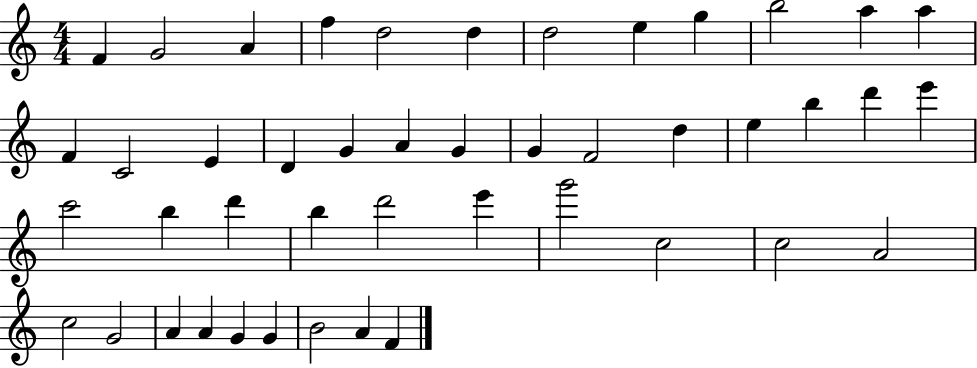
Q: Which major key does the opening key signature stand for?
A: C major